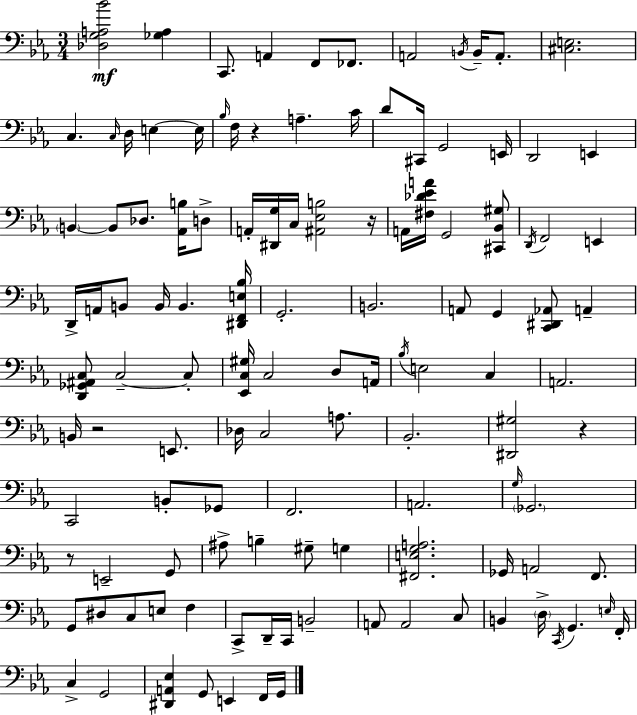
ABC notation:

X:1
T:
M:3/4
L:1/8
K:Cm clef=bass
!mf![_D,G,=A,B]4 [_G,=A,]2 | C,,3/2 =A,,2 F,, _F,,3/2 | =A,,4 {/=B,,/2} !tenuto!=B,,/2 .=A,,3/2 | [^C,=E,]6 |
C,3 {C,/2} D,/2 =E,2- =E,/2 | {B,/2} F,/2 z2 !tenuto!=A,3 C/2 | D ^C,,/2 G,,4 =E,,/2 | D,,4 =E,,2 |
=B,,2- =B,, _D,3/2 [A,,=B,]/2 !accent!=D, | .=A,,/2 [^D,,G,]/2 C,/2 [^A,,E,=B,]4 z/2 | =A,,/2 [^F,_DE=A]/2 G,,4 [^C,,B,,^G,] | {/D,,/2} F,,4 =E,,2 |
!accent!D,,/2 =A,,/2 =B,, =B,,/2 =B,,3 [^D,,F,,=E,_B,]/2 | .G,,6 | =B,,6 | =A,, G,,2 [C,,^D,,_A,,] !tenuto!=A,,2 |
[D,,_G,,^A,,C,] !tenuto!C,4- .C, | [E,,C,^G,]/2 C,4 D, =A,,/2 | {/B,/2} =E,4 C,2 | =A,,6 |
=B,,/2 z4 =E,,3/2 | _D,/2 C,4 =A,3/2 | .B,,6 | [^D,,^G,]4 z2 |
C,,4 .=B,, _G,, | F,,6 | =A,,6 | {G,/2} _G,,6 |
z !tenuto!=E,,4 G,, | !accent!^A, !tenuto!=B,2 !tenuto!^G, =G,2 | [^F,,=E,G,=A,]6 | _G,,/2 =A,,4 F,,3/2 |
G,, ^D, C, =E, F,2 | !accent!C,, !tenuto!D,,/2 C,,/2 !tenuto!=B,,4 | =A,, =A,,4 C, | =B,,2 !accent!D,/2 {/C,,/2} G,,3 {=E,/2} .F,,/2 |
!accent!C,2 G,,4 | [^D,,=A,,E,]2 G,, =E,,2 F,,/2 G,,/2 |]